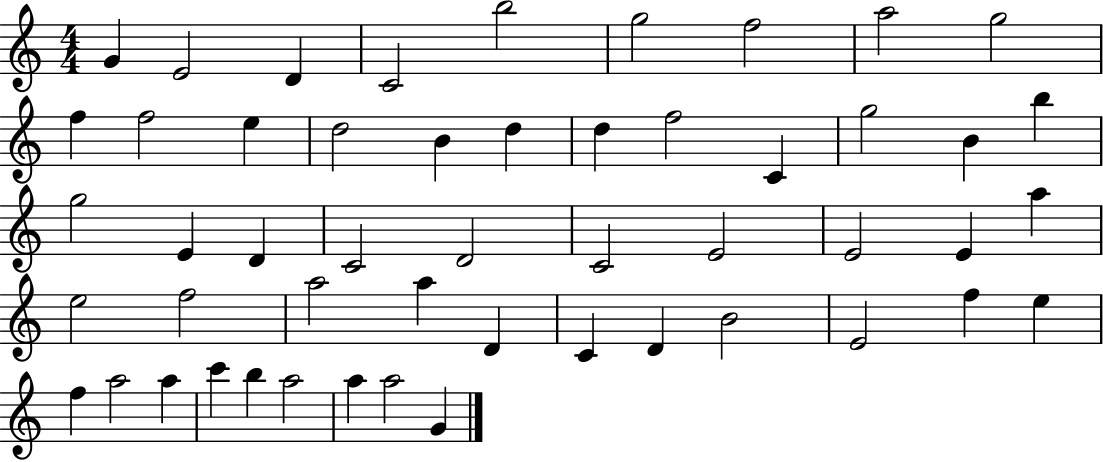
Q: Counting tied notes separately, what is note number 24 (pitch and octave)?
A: D4